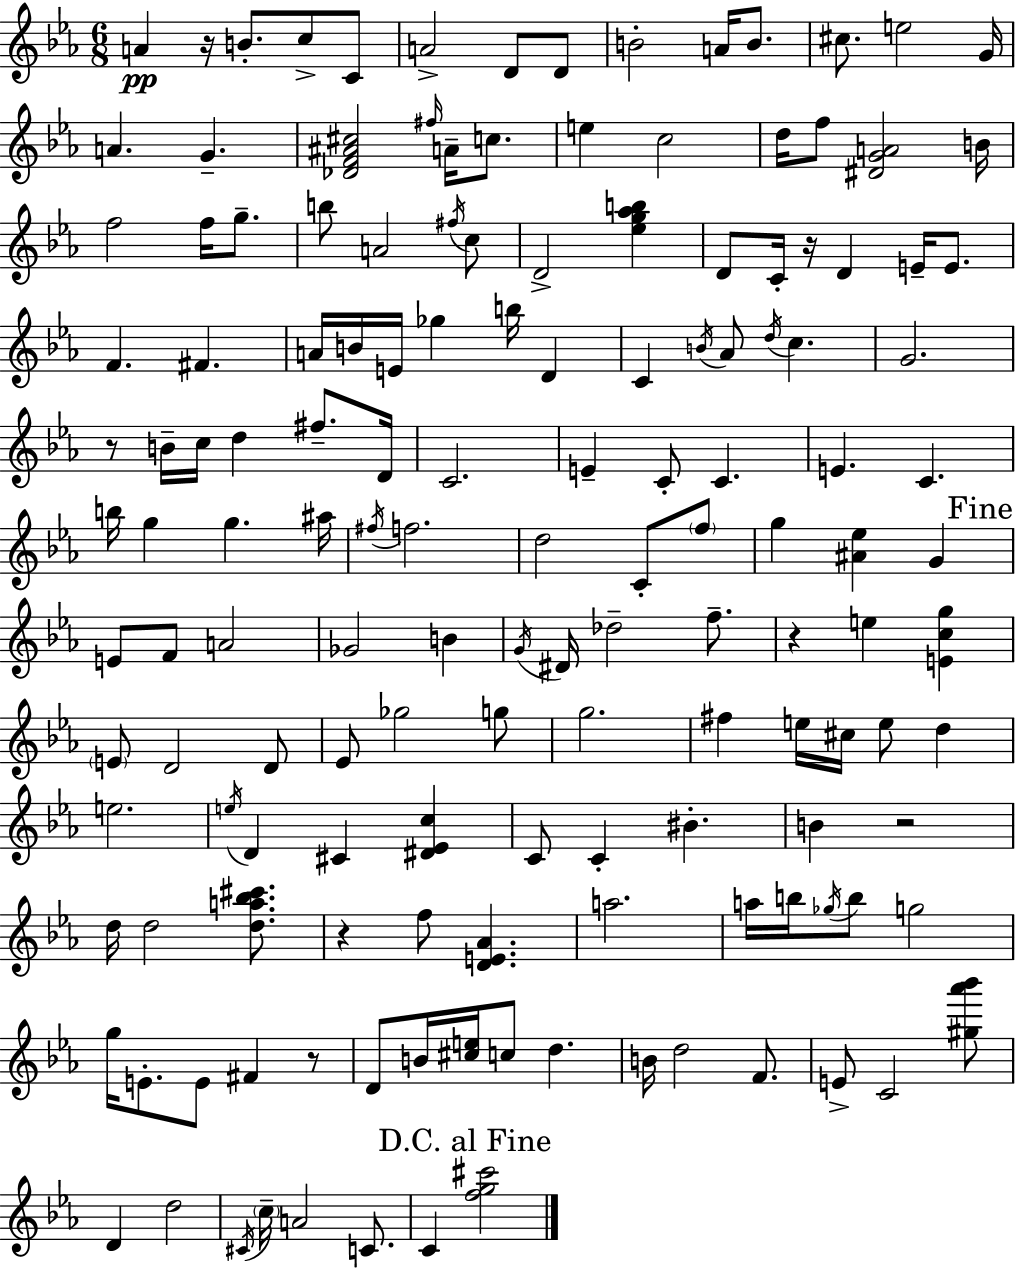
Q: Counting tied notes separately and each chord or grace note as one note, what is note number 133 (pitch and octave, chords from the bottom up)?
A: C4